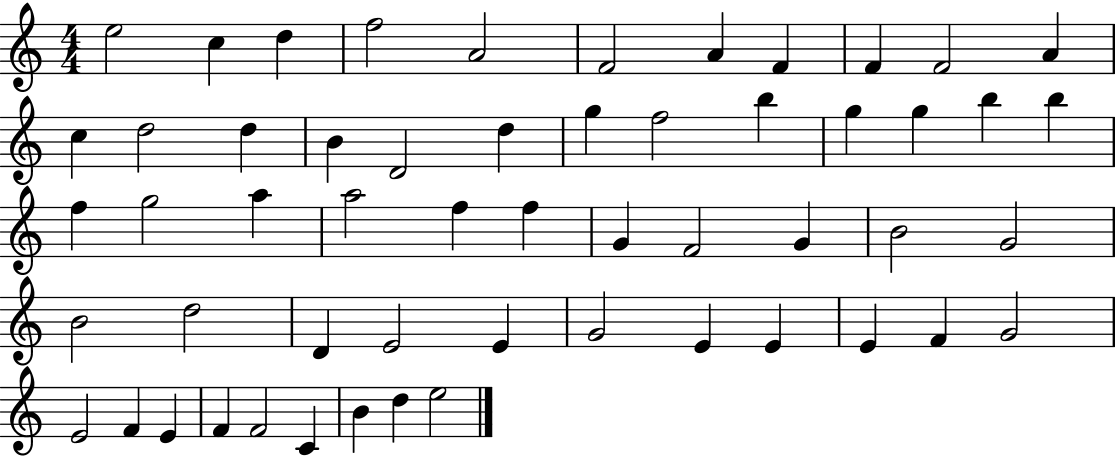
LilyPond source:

{
  \clef treble
  \numericTimeSignature
  \time 4/4
  \key c \major
  e''2 c''4 d''4 | f''2 a'2 | f'2 a'4 f'4 | f'4 f'2 a'4 | \break c''4 d''2 d''4 | b'4 d'2 d''4 | g''4 f''2 b''4 | g''4 g''4 b''4 b''4 | \break f''4 g''2 a''4 | a''2 f''4 f''4 | g'4 f'2 g'4 | b'2 g'2 | \break b'2 d''2 | d'4 e'2 e'4 | g'2 e'4 e'4 | e'4 f'4 g'2 | \break e'2 f'4 e'4 | f'4 f'2 c'4 | b'4 d''4 e''2 | \bar "|."
}